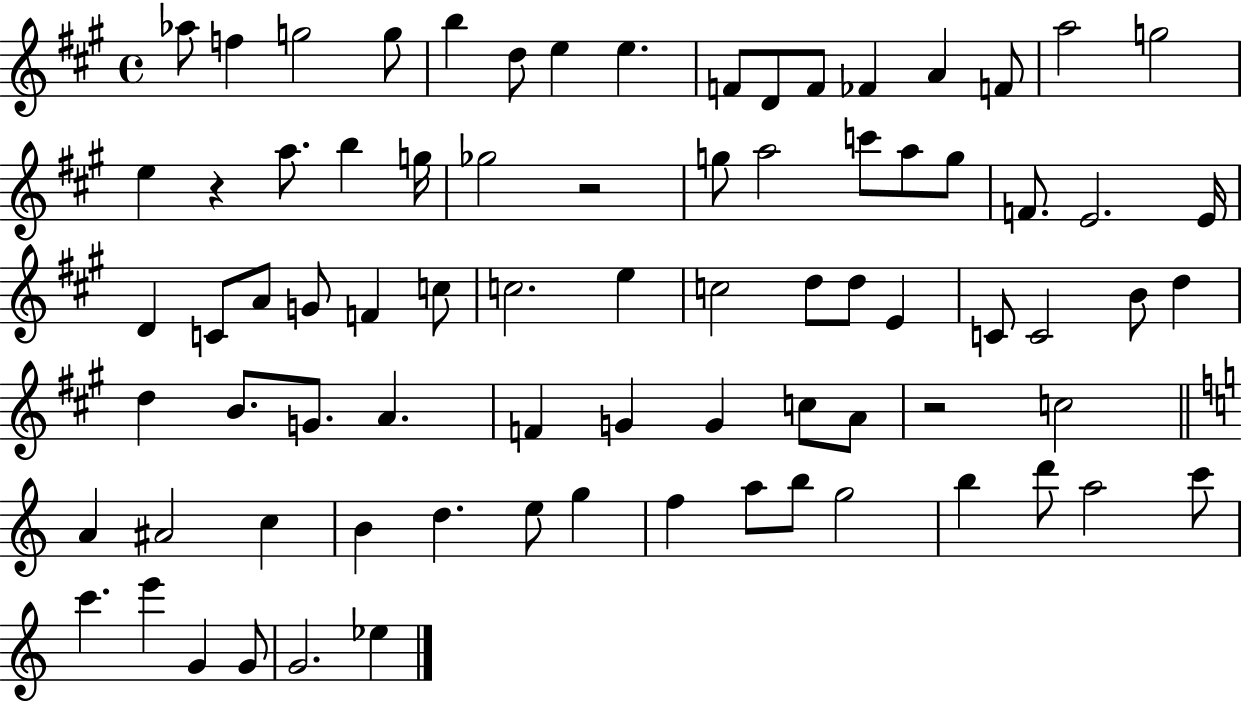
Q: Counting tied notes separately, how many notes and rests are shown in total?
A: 79